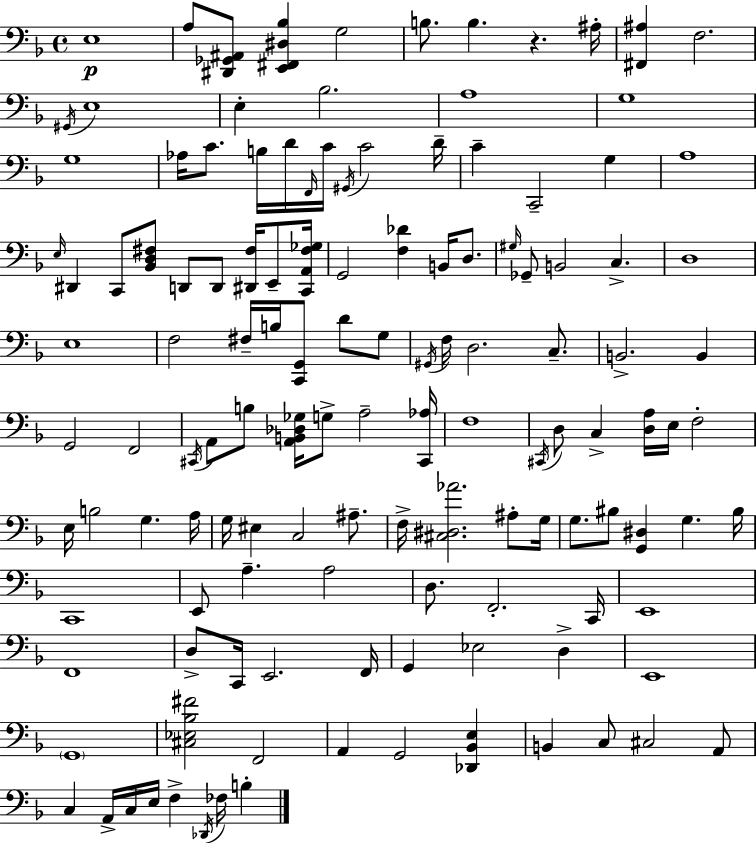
{
  \clef bass
  \time 4/4
  \defaultTimeSignature
  \key f \major
  e1\p | a8 <dis, ges, ais,>8 <e, fis, dis bes>4 g2 | b8. b4. r4. ais16-. | <fis, ais>4 f2. | \break \acciaccatura { gis,16 } e1 | e4-. bes2. | a1 | g1 | \break g1 | aes16 c'8. b16 d'16 \grace { f,16 } c'16 \acciaccatura { gis,16 } c'2 d'16-- | c'4-- c,2-- g4 | a1 | \break \grace { e16 } dis,4 c,8 <bes, d fis>8 d,8 d,8 <dis, fis>16 e,8-- <c, a, fis ges>16 | g,2 <f des'>4 b,16 d8. | \grace { gis16 } ges,8-- b,2 c4.-> | d1 | \break e1 | f2 fis16-- b16 <c, g,>8 d'8 g8 | \acciaccatura { gis,16 } f16 d2. c8.-- | b,2.-> b,4 | \break g,2 f,2 | \acciaccatura { cis,16 } a,8 b8 <a, b, des ges>16 g8-> a2-- <cis, aes>16 | f1 | \acciaccatura { cis,16 } d8 c4-> <d a>16 e16 f2-. | \break e16 b2 g4. a16 | g16 eis4 c2 ais8.-- | f16-> <cis dis aes'>2. ais8-. g16 | g8. bis8 <g, dis>4 g4. bis16 | \break c,1 | e,8 a4.-- a2 | d8. f,2.-. c,16 | e,1 | \break f,1 | d8-> c,16 e,2. f,16 | g,4 ees2 d4-> | e,1 | \break \parenthesize g,1 | <cis ees bes fis'>2 f,2 | a,4 g,2 <des, bes, e>4 | b,4 c8 cis2 a,8 | \break c4 a,16-> c16 e16 f4-> \acciaccatura { des,16 } fes16 b4-. | \bar "|."
}